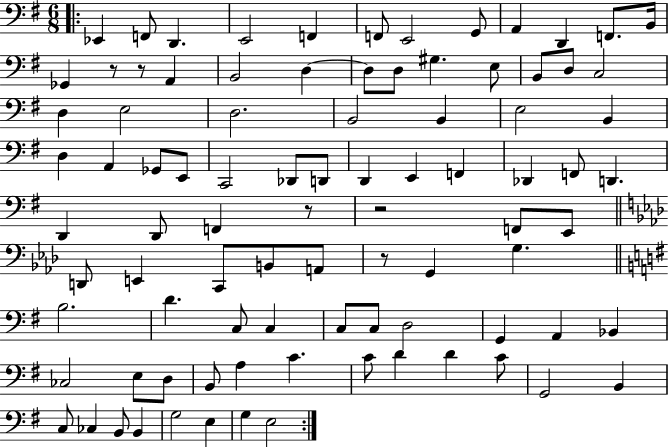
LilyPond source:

{
  \clef bass
  \numericTimeSignature
  \time 6/8
  \key g \major
  \repeat volta 2 { \bar ".|:" ees,4 f,8 d,4. | e,2 f,4 | f,8 e,2 g,8 | a,4 d,4 f,8. b,16 | \break ges,4 r8 r8 a,4 | b,2 d4~ | d8 d8 gis4. e8 | b,8 d8 c2 | \break d4 e2 | d2. | b,2 b,4 | e2 b,4 | \break d4 a,4 ges,8 e,8 | c,2 des,8 d,8 | d,4 e,4 f,4 | des,4 f,8 d,4. | \break d,4 d,8 f,4 r8 | r2 f,8 e,8 | \bar "||" \break \key aes \major d,8 e,4 c,8 b,8 a,8 | r8 g,4 g4. | \bar "||" \break \key e \minor b2. | d'4. c8 c4 | c8 c8 d2 | g,4 a,4 bes,4 | \break ces2 e8 d8 | b,8 a4 c'4. | c'8 d'4 d'4 c'8 | g,2 b,4 | \break c8 ces4 b,8 b,4 | g2 e4 | g4 e2 | }
}